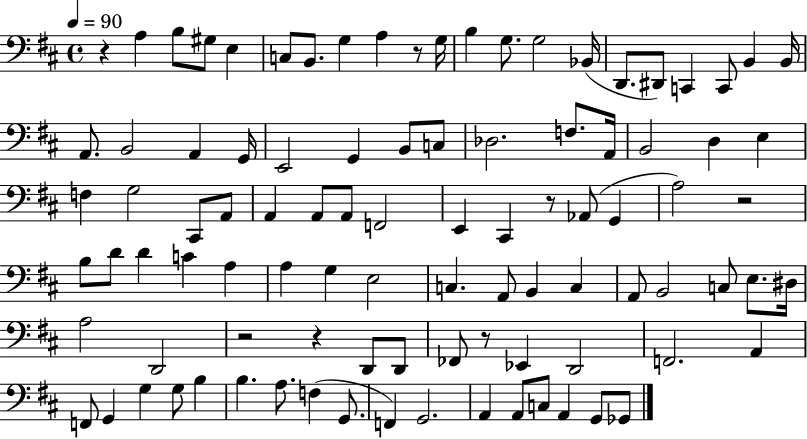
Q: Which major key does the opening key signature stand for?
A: D major